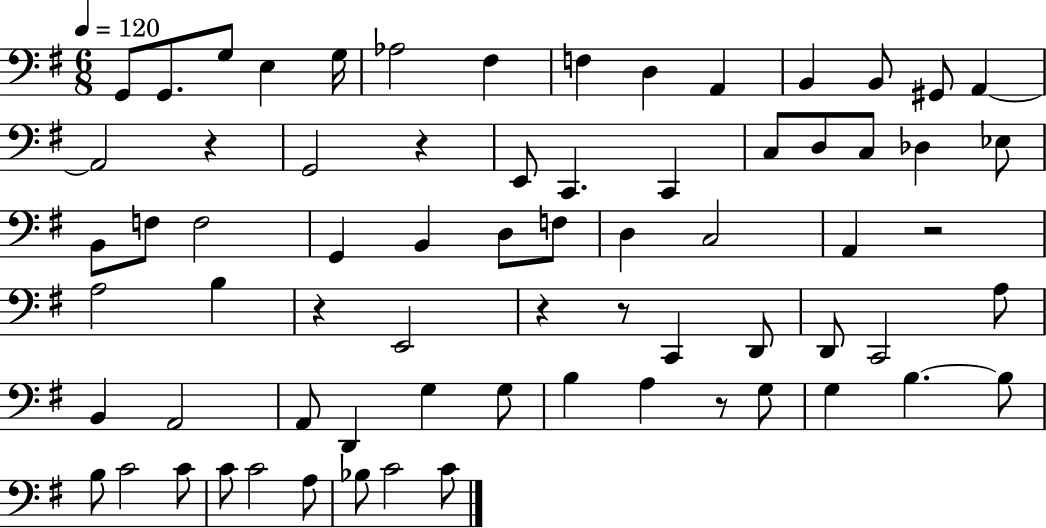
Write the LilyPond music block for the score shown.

{
  \clef bass
  \numericTimeSignature
  \time 6/8
  \key g \major
  \tempo 4 = 120
  g,8 g,8. g8 e4 g16 | aes2 fis4 | f4 d4 a,4 | b,4 b,8 gis,8 a,4~ | \break a,2 r4 | g,2 r4 | e,8 c,4. c,4 | c8 d8 c8 des4 ees8 | \break b,8 f8 f2 | g,4 b,4 d8 f8 | d4 c2 | a,4 r2 | \break a2 b4 | r4 e,2 | r4 r8 c,4 d,8 | d,8 c,2 a8 | \break b,4 a,2 | a,8 d,4 g4 g8 | b4 a4 r8 g8 | g4 b4.~ b8 | \break b8 c'2 c'8 | c'8 c'2 a8 | bes8 c'2 c'8 | \bar "|."
}